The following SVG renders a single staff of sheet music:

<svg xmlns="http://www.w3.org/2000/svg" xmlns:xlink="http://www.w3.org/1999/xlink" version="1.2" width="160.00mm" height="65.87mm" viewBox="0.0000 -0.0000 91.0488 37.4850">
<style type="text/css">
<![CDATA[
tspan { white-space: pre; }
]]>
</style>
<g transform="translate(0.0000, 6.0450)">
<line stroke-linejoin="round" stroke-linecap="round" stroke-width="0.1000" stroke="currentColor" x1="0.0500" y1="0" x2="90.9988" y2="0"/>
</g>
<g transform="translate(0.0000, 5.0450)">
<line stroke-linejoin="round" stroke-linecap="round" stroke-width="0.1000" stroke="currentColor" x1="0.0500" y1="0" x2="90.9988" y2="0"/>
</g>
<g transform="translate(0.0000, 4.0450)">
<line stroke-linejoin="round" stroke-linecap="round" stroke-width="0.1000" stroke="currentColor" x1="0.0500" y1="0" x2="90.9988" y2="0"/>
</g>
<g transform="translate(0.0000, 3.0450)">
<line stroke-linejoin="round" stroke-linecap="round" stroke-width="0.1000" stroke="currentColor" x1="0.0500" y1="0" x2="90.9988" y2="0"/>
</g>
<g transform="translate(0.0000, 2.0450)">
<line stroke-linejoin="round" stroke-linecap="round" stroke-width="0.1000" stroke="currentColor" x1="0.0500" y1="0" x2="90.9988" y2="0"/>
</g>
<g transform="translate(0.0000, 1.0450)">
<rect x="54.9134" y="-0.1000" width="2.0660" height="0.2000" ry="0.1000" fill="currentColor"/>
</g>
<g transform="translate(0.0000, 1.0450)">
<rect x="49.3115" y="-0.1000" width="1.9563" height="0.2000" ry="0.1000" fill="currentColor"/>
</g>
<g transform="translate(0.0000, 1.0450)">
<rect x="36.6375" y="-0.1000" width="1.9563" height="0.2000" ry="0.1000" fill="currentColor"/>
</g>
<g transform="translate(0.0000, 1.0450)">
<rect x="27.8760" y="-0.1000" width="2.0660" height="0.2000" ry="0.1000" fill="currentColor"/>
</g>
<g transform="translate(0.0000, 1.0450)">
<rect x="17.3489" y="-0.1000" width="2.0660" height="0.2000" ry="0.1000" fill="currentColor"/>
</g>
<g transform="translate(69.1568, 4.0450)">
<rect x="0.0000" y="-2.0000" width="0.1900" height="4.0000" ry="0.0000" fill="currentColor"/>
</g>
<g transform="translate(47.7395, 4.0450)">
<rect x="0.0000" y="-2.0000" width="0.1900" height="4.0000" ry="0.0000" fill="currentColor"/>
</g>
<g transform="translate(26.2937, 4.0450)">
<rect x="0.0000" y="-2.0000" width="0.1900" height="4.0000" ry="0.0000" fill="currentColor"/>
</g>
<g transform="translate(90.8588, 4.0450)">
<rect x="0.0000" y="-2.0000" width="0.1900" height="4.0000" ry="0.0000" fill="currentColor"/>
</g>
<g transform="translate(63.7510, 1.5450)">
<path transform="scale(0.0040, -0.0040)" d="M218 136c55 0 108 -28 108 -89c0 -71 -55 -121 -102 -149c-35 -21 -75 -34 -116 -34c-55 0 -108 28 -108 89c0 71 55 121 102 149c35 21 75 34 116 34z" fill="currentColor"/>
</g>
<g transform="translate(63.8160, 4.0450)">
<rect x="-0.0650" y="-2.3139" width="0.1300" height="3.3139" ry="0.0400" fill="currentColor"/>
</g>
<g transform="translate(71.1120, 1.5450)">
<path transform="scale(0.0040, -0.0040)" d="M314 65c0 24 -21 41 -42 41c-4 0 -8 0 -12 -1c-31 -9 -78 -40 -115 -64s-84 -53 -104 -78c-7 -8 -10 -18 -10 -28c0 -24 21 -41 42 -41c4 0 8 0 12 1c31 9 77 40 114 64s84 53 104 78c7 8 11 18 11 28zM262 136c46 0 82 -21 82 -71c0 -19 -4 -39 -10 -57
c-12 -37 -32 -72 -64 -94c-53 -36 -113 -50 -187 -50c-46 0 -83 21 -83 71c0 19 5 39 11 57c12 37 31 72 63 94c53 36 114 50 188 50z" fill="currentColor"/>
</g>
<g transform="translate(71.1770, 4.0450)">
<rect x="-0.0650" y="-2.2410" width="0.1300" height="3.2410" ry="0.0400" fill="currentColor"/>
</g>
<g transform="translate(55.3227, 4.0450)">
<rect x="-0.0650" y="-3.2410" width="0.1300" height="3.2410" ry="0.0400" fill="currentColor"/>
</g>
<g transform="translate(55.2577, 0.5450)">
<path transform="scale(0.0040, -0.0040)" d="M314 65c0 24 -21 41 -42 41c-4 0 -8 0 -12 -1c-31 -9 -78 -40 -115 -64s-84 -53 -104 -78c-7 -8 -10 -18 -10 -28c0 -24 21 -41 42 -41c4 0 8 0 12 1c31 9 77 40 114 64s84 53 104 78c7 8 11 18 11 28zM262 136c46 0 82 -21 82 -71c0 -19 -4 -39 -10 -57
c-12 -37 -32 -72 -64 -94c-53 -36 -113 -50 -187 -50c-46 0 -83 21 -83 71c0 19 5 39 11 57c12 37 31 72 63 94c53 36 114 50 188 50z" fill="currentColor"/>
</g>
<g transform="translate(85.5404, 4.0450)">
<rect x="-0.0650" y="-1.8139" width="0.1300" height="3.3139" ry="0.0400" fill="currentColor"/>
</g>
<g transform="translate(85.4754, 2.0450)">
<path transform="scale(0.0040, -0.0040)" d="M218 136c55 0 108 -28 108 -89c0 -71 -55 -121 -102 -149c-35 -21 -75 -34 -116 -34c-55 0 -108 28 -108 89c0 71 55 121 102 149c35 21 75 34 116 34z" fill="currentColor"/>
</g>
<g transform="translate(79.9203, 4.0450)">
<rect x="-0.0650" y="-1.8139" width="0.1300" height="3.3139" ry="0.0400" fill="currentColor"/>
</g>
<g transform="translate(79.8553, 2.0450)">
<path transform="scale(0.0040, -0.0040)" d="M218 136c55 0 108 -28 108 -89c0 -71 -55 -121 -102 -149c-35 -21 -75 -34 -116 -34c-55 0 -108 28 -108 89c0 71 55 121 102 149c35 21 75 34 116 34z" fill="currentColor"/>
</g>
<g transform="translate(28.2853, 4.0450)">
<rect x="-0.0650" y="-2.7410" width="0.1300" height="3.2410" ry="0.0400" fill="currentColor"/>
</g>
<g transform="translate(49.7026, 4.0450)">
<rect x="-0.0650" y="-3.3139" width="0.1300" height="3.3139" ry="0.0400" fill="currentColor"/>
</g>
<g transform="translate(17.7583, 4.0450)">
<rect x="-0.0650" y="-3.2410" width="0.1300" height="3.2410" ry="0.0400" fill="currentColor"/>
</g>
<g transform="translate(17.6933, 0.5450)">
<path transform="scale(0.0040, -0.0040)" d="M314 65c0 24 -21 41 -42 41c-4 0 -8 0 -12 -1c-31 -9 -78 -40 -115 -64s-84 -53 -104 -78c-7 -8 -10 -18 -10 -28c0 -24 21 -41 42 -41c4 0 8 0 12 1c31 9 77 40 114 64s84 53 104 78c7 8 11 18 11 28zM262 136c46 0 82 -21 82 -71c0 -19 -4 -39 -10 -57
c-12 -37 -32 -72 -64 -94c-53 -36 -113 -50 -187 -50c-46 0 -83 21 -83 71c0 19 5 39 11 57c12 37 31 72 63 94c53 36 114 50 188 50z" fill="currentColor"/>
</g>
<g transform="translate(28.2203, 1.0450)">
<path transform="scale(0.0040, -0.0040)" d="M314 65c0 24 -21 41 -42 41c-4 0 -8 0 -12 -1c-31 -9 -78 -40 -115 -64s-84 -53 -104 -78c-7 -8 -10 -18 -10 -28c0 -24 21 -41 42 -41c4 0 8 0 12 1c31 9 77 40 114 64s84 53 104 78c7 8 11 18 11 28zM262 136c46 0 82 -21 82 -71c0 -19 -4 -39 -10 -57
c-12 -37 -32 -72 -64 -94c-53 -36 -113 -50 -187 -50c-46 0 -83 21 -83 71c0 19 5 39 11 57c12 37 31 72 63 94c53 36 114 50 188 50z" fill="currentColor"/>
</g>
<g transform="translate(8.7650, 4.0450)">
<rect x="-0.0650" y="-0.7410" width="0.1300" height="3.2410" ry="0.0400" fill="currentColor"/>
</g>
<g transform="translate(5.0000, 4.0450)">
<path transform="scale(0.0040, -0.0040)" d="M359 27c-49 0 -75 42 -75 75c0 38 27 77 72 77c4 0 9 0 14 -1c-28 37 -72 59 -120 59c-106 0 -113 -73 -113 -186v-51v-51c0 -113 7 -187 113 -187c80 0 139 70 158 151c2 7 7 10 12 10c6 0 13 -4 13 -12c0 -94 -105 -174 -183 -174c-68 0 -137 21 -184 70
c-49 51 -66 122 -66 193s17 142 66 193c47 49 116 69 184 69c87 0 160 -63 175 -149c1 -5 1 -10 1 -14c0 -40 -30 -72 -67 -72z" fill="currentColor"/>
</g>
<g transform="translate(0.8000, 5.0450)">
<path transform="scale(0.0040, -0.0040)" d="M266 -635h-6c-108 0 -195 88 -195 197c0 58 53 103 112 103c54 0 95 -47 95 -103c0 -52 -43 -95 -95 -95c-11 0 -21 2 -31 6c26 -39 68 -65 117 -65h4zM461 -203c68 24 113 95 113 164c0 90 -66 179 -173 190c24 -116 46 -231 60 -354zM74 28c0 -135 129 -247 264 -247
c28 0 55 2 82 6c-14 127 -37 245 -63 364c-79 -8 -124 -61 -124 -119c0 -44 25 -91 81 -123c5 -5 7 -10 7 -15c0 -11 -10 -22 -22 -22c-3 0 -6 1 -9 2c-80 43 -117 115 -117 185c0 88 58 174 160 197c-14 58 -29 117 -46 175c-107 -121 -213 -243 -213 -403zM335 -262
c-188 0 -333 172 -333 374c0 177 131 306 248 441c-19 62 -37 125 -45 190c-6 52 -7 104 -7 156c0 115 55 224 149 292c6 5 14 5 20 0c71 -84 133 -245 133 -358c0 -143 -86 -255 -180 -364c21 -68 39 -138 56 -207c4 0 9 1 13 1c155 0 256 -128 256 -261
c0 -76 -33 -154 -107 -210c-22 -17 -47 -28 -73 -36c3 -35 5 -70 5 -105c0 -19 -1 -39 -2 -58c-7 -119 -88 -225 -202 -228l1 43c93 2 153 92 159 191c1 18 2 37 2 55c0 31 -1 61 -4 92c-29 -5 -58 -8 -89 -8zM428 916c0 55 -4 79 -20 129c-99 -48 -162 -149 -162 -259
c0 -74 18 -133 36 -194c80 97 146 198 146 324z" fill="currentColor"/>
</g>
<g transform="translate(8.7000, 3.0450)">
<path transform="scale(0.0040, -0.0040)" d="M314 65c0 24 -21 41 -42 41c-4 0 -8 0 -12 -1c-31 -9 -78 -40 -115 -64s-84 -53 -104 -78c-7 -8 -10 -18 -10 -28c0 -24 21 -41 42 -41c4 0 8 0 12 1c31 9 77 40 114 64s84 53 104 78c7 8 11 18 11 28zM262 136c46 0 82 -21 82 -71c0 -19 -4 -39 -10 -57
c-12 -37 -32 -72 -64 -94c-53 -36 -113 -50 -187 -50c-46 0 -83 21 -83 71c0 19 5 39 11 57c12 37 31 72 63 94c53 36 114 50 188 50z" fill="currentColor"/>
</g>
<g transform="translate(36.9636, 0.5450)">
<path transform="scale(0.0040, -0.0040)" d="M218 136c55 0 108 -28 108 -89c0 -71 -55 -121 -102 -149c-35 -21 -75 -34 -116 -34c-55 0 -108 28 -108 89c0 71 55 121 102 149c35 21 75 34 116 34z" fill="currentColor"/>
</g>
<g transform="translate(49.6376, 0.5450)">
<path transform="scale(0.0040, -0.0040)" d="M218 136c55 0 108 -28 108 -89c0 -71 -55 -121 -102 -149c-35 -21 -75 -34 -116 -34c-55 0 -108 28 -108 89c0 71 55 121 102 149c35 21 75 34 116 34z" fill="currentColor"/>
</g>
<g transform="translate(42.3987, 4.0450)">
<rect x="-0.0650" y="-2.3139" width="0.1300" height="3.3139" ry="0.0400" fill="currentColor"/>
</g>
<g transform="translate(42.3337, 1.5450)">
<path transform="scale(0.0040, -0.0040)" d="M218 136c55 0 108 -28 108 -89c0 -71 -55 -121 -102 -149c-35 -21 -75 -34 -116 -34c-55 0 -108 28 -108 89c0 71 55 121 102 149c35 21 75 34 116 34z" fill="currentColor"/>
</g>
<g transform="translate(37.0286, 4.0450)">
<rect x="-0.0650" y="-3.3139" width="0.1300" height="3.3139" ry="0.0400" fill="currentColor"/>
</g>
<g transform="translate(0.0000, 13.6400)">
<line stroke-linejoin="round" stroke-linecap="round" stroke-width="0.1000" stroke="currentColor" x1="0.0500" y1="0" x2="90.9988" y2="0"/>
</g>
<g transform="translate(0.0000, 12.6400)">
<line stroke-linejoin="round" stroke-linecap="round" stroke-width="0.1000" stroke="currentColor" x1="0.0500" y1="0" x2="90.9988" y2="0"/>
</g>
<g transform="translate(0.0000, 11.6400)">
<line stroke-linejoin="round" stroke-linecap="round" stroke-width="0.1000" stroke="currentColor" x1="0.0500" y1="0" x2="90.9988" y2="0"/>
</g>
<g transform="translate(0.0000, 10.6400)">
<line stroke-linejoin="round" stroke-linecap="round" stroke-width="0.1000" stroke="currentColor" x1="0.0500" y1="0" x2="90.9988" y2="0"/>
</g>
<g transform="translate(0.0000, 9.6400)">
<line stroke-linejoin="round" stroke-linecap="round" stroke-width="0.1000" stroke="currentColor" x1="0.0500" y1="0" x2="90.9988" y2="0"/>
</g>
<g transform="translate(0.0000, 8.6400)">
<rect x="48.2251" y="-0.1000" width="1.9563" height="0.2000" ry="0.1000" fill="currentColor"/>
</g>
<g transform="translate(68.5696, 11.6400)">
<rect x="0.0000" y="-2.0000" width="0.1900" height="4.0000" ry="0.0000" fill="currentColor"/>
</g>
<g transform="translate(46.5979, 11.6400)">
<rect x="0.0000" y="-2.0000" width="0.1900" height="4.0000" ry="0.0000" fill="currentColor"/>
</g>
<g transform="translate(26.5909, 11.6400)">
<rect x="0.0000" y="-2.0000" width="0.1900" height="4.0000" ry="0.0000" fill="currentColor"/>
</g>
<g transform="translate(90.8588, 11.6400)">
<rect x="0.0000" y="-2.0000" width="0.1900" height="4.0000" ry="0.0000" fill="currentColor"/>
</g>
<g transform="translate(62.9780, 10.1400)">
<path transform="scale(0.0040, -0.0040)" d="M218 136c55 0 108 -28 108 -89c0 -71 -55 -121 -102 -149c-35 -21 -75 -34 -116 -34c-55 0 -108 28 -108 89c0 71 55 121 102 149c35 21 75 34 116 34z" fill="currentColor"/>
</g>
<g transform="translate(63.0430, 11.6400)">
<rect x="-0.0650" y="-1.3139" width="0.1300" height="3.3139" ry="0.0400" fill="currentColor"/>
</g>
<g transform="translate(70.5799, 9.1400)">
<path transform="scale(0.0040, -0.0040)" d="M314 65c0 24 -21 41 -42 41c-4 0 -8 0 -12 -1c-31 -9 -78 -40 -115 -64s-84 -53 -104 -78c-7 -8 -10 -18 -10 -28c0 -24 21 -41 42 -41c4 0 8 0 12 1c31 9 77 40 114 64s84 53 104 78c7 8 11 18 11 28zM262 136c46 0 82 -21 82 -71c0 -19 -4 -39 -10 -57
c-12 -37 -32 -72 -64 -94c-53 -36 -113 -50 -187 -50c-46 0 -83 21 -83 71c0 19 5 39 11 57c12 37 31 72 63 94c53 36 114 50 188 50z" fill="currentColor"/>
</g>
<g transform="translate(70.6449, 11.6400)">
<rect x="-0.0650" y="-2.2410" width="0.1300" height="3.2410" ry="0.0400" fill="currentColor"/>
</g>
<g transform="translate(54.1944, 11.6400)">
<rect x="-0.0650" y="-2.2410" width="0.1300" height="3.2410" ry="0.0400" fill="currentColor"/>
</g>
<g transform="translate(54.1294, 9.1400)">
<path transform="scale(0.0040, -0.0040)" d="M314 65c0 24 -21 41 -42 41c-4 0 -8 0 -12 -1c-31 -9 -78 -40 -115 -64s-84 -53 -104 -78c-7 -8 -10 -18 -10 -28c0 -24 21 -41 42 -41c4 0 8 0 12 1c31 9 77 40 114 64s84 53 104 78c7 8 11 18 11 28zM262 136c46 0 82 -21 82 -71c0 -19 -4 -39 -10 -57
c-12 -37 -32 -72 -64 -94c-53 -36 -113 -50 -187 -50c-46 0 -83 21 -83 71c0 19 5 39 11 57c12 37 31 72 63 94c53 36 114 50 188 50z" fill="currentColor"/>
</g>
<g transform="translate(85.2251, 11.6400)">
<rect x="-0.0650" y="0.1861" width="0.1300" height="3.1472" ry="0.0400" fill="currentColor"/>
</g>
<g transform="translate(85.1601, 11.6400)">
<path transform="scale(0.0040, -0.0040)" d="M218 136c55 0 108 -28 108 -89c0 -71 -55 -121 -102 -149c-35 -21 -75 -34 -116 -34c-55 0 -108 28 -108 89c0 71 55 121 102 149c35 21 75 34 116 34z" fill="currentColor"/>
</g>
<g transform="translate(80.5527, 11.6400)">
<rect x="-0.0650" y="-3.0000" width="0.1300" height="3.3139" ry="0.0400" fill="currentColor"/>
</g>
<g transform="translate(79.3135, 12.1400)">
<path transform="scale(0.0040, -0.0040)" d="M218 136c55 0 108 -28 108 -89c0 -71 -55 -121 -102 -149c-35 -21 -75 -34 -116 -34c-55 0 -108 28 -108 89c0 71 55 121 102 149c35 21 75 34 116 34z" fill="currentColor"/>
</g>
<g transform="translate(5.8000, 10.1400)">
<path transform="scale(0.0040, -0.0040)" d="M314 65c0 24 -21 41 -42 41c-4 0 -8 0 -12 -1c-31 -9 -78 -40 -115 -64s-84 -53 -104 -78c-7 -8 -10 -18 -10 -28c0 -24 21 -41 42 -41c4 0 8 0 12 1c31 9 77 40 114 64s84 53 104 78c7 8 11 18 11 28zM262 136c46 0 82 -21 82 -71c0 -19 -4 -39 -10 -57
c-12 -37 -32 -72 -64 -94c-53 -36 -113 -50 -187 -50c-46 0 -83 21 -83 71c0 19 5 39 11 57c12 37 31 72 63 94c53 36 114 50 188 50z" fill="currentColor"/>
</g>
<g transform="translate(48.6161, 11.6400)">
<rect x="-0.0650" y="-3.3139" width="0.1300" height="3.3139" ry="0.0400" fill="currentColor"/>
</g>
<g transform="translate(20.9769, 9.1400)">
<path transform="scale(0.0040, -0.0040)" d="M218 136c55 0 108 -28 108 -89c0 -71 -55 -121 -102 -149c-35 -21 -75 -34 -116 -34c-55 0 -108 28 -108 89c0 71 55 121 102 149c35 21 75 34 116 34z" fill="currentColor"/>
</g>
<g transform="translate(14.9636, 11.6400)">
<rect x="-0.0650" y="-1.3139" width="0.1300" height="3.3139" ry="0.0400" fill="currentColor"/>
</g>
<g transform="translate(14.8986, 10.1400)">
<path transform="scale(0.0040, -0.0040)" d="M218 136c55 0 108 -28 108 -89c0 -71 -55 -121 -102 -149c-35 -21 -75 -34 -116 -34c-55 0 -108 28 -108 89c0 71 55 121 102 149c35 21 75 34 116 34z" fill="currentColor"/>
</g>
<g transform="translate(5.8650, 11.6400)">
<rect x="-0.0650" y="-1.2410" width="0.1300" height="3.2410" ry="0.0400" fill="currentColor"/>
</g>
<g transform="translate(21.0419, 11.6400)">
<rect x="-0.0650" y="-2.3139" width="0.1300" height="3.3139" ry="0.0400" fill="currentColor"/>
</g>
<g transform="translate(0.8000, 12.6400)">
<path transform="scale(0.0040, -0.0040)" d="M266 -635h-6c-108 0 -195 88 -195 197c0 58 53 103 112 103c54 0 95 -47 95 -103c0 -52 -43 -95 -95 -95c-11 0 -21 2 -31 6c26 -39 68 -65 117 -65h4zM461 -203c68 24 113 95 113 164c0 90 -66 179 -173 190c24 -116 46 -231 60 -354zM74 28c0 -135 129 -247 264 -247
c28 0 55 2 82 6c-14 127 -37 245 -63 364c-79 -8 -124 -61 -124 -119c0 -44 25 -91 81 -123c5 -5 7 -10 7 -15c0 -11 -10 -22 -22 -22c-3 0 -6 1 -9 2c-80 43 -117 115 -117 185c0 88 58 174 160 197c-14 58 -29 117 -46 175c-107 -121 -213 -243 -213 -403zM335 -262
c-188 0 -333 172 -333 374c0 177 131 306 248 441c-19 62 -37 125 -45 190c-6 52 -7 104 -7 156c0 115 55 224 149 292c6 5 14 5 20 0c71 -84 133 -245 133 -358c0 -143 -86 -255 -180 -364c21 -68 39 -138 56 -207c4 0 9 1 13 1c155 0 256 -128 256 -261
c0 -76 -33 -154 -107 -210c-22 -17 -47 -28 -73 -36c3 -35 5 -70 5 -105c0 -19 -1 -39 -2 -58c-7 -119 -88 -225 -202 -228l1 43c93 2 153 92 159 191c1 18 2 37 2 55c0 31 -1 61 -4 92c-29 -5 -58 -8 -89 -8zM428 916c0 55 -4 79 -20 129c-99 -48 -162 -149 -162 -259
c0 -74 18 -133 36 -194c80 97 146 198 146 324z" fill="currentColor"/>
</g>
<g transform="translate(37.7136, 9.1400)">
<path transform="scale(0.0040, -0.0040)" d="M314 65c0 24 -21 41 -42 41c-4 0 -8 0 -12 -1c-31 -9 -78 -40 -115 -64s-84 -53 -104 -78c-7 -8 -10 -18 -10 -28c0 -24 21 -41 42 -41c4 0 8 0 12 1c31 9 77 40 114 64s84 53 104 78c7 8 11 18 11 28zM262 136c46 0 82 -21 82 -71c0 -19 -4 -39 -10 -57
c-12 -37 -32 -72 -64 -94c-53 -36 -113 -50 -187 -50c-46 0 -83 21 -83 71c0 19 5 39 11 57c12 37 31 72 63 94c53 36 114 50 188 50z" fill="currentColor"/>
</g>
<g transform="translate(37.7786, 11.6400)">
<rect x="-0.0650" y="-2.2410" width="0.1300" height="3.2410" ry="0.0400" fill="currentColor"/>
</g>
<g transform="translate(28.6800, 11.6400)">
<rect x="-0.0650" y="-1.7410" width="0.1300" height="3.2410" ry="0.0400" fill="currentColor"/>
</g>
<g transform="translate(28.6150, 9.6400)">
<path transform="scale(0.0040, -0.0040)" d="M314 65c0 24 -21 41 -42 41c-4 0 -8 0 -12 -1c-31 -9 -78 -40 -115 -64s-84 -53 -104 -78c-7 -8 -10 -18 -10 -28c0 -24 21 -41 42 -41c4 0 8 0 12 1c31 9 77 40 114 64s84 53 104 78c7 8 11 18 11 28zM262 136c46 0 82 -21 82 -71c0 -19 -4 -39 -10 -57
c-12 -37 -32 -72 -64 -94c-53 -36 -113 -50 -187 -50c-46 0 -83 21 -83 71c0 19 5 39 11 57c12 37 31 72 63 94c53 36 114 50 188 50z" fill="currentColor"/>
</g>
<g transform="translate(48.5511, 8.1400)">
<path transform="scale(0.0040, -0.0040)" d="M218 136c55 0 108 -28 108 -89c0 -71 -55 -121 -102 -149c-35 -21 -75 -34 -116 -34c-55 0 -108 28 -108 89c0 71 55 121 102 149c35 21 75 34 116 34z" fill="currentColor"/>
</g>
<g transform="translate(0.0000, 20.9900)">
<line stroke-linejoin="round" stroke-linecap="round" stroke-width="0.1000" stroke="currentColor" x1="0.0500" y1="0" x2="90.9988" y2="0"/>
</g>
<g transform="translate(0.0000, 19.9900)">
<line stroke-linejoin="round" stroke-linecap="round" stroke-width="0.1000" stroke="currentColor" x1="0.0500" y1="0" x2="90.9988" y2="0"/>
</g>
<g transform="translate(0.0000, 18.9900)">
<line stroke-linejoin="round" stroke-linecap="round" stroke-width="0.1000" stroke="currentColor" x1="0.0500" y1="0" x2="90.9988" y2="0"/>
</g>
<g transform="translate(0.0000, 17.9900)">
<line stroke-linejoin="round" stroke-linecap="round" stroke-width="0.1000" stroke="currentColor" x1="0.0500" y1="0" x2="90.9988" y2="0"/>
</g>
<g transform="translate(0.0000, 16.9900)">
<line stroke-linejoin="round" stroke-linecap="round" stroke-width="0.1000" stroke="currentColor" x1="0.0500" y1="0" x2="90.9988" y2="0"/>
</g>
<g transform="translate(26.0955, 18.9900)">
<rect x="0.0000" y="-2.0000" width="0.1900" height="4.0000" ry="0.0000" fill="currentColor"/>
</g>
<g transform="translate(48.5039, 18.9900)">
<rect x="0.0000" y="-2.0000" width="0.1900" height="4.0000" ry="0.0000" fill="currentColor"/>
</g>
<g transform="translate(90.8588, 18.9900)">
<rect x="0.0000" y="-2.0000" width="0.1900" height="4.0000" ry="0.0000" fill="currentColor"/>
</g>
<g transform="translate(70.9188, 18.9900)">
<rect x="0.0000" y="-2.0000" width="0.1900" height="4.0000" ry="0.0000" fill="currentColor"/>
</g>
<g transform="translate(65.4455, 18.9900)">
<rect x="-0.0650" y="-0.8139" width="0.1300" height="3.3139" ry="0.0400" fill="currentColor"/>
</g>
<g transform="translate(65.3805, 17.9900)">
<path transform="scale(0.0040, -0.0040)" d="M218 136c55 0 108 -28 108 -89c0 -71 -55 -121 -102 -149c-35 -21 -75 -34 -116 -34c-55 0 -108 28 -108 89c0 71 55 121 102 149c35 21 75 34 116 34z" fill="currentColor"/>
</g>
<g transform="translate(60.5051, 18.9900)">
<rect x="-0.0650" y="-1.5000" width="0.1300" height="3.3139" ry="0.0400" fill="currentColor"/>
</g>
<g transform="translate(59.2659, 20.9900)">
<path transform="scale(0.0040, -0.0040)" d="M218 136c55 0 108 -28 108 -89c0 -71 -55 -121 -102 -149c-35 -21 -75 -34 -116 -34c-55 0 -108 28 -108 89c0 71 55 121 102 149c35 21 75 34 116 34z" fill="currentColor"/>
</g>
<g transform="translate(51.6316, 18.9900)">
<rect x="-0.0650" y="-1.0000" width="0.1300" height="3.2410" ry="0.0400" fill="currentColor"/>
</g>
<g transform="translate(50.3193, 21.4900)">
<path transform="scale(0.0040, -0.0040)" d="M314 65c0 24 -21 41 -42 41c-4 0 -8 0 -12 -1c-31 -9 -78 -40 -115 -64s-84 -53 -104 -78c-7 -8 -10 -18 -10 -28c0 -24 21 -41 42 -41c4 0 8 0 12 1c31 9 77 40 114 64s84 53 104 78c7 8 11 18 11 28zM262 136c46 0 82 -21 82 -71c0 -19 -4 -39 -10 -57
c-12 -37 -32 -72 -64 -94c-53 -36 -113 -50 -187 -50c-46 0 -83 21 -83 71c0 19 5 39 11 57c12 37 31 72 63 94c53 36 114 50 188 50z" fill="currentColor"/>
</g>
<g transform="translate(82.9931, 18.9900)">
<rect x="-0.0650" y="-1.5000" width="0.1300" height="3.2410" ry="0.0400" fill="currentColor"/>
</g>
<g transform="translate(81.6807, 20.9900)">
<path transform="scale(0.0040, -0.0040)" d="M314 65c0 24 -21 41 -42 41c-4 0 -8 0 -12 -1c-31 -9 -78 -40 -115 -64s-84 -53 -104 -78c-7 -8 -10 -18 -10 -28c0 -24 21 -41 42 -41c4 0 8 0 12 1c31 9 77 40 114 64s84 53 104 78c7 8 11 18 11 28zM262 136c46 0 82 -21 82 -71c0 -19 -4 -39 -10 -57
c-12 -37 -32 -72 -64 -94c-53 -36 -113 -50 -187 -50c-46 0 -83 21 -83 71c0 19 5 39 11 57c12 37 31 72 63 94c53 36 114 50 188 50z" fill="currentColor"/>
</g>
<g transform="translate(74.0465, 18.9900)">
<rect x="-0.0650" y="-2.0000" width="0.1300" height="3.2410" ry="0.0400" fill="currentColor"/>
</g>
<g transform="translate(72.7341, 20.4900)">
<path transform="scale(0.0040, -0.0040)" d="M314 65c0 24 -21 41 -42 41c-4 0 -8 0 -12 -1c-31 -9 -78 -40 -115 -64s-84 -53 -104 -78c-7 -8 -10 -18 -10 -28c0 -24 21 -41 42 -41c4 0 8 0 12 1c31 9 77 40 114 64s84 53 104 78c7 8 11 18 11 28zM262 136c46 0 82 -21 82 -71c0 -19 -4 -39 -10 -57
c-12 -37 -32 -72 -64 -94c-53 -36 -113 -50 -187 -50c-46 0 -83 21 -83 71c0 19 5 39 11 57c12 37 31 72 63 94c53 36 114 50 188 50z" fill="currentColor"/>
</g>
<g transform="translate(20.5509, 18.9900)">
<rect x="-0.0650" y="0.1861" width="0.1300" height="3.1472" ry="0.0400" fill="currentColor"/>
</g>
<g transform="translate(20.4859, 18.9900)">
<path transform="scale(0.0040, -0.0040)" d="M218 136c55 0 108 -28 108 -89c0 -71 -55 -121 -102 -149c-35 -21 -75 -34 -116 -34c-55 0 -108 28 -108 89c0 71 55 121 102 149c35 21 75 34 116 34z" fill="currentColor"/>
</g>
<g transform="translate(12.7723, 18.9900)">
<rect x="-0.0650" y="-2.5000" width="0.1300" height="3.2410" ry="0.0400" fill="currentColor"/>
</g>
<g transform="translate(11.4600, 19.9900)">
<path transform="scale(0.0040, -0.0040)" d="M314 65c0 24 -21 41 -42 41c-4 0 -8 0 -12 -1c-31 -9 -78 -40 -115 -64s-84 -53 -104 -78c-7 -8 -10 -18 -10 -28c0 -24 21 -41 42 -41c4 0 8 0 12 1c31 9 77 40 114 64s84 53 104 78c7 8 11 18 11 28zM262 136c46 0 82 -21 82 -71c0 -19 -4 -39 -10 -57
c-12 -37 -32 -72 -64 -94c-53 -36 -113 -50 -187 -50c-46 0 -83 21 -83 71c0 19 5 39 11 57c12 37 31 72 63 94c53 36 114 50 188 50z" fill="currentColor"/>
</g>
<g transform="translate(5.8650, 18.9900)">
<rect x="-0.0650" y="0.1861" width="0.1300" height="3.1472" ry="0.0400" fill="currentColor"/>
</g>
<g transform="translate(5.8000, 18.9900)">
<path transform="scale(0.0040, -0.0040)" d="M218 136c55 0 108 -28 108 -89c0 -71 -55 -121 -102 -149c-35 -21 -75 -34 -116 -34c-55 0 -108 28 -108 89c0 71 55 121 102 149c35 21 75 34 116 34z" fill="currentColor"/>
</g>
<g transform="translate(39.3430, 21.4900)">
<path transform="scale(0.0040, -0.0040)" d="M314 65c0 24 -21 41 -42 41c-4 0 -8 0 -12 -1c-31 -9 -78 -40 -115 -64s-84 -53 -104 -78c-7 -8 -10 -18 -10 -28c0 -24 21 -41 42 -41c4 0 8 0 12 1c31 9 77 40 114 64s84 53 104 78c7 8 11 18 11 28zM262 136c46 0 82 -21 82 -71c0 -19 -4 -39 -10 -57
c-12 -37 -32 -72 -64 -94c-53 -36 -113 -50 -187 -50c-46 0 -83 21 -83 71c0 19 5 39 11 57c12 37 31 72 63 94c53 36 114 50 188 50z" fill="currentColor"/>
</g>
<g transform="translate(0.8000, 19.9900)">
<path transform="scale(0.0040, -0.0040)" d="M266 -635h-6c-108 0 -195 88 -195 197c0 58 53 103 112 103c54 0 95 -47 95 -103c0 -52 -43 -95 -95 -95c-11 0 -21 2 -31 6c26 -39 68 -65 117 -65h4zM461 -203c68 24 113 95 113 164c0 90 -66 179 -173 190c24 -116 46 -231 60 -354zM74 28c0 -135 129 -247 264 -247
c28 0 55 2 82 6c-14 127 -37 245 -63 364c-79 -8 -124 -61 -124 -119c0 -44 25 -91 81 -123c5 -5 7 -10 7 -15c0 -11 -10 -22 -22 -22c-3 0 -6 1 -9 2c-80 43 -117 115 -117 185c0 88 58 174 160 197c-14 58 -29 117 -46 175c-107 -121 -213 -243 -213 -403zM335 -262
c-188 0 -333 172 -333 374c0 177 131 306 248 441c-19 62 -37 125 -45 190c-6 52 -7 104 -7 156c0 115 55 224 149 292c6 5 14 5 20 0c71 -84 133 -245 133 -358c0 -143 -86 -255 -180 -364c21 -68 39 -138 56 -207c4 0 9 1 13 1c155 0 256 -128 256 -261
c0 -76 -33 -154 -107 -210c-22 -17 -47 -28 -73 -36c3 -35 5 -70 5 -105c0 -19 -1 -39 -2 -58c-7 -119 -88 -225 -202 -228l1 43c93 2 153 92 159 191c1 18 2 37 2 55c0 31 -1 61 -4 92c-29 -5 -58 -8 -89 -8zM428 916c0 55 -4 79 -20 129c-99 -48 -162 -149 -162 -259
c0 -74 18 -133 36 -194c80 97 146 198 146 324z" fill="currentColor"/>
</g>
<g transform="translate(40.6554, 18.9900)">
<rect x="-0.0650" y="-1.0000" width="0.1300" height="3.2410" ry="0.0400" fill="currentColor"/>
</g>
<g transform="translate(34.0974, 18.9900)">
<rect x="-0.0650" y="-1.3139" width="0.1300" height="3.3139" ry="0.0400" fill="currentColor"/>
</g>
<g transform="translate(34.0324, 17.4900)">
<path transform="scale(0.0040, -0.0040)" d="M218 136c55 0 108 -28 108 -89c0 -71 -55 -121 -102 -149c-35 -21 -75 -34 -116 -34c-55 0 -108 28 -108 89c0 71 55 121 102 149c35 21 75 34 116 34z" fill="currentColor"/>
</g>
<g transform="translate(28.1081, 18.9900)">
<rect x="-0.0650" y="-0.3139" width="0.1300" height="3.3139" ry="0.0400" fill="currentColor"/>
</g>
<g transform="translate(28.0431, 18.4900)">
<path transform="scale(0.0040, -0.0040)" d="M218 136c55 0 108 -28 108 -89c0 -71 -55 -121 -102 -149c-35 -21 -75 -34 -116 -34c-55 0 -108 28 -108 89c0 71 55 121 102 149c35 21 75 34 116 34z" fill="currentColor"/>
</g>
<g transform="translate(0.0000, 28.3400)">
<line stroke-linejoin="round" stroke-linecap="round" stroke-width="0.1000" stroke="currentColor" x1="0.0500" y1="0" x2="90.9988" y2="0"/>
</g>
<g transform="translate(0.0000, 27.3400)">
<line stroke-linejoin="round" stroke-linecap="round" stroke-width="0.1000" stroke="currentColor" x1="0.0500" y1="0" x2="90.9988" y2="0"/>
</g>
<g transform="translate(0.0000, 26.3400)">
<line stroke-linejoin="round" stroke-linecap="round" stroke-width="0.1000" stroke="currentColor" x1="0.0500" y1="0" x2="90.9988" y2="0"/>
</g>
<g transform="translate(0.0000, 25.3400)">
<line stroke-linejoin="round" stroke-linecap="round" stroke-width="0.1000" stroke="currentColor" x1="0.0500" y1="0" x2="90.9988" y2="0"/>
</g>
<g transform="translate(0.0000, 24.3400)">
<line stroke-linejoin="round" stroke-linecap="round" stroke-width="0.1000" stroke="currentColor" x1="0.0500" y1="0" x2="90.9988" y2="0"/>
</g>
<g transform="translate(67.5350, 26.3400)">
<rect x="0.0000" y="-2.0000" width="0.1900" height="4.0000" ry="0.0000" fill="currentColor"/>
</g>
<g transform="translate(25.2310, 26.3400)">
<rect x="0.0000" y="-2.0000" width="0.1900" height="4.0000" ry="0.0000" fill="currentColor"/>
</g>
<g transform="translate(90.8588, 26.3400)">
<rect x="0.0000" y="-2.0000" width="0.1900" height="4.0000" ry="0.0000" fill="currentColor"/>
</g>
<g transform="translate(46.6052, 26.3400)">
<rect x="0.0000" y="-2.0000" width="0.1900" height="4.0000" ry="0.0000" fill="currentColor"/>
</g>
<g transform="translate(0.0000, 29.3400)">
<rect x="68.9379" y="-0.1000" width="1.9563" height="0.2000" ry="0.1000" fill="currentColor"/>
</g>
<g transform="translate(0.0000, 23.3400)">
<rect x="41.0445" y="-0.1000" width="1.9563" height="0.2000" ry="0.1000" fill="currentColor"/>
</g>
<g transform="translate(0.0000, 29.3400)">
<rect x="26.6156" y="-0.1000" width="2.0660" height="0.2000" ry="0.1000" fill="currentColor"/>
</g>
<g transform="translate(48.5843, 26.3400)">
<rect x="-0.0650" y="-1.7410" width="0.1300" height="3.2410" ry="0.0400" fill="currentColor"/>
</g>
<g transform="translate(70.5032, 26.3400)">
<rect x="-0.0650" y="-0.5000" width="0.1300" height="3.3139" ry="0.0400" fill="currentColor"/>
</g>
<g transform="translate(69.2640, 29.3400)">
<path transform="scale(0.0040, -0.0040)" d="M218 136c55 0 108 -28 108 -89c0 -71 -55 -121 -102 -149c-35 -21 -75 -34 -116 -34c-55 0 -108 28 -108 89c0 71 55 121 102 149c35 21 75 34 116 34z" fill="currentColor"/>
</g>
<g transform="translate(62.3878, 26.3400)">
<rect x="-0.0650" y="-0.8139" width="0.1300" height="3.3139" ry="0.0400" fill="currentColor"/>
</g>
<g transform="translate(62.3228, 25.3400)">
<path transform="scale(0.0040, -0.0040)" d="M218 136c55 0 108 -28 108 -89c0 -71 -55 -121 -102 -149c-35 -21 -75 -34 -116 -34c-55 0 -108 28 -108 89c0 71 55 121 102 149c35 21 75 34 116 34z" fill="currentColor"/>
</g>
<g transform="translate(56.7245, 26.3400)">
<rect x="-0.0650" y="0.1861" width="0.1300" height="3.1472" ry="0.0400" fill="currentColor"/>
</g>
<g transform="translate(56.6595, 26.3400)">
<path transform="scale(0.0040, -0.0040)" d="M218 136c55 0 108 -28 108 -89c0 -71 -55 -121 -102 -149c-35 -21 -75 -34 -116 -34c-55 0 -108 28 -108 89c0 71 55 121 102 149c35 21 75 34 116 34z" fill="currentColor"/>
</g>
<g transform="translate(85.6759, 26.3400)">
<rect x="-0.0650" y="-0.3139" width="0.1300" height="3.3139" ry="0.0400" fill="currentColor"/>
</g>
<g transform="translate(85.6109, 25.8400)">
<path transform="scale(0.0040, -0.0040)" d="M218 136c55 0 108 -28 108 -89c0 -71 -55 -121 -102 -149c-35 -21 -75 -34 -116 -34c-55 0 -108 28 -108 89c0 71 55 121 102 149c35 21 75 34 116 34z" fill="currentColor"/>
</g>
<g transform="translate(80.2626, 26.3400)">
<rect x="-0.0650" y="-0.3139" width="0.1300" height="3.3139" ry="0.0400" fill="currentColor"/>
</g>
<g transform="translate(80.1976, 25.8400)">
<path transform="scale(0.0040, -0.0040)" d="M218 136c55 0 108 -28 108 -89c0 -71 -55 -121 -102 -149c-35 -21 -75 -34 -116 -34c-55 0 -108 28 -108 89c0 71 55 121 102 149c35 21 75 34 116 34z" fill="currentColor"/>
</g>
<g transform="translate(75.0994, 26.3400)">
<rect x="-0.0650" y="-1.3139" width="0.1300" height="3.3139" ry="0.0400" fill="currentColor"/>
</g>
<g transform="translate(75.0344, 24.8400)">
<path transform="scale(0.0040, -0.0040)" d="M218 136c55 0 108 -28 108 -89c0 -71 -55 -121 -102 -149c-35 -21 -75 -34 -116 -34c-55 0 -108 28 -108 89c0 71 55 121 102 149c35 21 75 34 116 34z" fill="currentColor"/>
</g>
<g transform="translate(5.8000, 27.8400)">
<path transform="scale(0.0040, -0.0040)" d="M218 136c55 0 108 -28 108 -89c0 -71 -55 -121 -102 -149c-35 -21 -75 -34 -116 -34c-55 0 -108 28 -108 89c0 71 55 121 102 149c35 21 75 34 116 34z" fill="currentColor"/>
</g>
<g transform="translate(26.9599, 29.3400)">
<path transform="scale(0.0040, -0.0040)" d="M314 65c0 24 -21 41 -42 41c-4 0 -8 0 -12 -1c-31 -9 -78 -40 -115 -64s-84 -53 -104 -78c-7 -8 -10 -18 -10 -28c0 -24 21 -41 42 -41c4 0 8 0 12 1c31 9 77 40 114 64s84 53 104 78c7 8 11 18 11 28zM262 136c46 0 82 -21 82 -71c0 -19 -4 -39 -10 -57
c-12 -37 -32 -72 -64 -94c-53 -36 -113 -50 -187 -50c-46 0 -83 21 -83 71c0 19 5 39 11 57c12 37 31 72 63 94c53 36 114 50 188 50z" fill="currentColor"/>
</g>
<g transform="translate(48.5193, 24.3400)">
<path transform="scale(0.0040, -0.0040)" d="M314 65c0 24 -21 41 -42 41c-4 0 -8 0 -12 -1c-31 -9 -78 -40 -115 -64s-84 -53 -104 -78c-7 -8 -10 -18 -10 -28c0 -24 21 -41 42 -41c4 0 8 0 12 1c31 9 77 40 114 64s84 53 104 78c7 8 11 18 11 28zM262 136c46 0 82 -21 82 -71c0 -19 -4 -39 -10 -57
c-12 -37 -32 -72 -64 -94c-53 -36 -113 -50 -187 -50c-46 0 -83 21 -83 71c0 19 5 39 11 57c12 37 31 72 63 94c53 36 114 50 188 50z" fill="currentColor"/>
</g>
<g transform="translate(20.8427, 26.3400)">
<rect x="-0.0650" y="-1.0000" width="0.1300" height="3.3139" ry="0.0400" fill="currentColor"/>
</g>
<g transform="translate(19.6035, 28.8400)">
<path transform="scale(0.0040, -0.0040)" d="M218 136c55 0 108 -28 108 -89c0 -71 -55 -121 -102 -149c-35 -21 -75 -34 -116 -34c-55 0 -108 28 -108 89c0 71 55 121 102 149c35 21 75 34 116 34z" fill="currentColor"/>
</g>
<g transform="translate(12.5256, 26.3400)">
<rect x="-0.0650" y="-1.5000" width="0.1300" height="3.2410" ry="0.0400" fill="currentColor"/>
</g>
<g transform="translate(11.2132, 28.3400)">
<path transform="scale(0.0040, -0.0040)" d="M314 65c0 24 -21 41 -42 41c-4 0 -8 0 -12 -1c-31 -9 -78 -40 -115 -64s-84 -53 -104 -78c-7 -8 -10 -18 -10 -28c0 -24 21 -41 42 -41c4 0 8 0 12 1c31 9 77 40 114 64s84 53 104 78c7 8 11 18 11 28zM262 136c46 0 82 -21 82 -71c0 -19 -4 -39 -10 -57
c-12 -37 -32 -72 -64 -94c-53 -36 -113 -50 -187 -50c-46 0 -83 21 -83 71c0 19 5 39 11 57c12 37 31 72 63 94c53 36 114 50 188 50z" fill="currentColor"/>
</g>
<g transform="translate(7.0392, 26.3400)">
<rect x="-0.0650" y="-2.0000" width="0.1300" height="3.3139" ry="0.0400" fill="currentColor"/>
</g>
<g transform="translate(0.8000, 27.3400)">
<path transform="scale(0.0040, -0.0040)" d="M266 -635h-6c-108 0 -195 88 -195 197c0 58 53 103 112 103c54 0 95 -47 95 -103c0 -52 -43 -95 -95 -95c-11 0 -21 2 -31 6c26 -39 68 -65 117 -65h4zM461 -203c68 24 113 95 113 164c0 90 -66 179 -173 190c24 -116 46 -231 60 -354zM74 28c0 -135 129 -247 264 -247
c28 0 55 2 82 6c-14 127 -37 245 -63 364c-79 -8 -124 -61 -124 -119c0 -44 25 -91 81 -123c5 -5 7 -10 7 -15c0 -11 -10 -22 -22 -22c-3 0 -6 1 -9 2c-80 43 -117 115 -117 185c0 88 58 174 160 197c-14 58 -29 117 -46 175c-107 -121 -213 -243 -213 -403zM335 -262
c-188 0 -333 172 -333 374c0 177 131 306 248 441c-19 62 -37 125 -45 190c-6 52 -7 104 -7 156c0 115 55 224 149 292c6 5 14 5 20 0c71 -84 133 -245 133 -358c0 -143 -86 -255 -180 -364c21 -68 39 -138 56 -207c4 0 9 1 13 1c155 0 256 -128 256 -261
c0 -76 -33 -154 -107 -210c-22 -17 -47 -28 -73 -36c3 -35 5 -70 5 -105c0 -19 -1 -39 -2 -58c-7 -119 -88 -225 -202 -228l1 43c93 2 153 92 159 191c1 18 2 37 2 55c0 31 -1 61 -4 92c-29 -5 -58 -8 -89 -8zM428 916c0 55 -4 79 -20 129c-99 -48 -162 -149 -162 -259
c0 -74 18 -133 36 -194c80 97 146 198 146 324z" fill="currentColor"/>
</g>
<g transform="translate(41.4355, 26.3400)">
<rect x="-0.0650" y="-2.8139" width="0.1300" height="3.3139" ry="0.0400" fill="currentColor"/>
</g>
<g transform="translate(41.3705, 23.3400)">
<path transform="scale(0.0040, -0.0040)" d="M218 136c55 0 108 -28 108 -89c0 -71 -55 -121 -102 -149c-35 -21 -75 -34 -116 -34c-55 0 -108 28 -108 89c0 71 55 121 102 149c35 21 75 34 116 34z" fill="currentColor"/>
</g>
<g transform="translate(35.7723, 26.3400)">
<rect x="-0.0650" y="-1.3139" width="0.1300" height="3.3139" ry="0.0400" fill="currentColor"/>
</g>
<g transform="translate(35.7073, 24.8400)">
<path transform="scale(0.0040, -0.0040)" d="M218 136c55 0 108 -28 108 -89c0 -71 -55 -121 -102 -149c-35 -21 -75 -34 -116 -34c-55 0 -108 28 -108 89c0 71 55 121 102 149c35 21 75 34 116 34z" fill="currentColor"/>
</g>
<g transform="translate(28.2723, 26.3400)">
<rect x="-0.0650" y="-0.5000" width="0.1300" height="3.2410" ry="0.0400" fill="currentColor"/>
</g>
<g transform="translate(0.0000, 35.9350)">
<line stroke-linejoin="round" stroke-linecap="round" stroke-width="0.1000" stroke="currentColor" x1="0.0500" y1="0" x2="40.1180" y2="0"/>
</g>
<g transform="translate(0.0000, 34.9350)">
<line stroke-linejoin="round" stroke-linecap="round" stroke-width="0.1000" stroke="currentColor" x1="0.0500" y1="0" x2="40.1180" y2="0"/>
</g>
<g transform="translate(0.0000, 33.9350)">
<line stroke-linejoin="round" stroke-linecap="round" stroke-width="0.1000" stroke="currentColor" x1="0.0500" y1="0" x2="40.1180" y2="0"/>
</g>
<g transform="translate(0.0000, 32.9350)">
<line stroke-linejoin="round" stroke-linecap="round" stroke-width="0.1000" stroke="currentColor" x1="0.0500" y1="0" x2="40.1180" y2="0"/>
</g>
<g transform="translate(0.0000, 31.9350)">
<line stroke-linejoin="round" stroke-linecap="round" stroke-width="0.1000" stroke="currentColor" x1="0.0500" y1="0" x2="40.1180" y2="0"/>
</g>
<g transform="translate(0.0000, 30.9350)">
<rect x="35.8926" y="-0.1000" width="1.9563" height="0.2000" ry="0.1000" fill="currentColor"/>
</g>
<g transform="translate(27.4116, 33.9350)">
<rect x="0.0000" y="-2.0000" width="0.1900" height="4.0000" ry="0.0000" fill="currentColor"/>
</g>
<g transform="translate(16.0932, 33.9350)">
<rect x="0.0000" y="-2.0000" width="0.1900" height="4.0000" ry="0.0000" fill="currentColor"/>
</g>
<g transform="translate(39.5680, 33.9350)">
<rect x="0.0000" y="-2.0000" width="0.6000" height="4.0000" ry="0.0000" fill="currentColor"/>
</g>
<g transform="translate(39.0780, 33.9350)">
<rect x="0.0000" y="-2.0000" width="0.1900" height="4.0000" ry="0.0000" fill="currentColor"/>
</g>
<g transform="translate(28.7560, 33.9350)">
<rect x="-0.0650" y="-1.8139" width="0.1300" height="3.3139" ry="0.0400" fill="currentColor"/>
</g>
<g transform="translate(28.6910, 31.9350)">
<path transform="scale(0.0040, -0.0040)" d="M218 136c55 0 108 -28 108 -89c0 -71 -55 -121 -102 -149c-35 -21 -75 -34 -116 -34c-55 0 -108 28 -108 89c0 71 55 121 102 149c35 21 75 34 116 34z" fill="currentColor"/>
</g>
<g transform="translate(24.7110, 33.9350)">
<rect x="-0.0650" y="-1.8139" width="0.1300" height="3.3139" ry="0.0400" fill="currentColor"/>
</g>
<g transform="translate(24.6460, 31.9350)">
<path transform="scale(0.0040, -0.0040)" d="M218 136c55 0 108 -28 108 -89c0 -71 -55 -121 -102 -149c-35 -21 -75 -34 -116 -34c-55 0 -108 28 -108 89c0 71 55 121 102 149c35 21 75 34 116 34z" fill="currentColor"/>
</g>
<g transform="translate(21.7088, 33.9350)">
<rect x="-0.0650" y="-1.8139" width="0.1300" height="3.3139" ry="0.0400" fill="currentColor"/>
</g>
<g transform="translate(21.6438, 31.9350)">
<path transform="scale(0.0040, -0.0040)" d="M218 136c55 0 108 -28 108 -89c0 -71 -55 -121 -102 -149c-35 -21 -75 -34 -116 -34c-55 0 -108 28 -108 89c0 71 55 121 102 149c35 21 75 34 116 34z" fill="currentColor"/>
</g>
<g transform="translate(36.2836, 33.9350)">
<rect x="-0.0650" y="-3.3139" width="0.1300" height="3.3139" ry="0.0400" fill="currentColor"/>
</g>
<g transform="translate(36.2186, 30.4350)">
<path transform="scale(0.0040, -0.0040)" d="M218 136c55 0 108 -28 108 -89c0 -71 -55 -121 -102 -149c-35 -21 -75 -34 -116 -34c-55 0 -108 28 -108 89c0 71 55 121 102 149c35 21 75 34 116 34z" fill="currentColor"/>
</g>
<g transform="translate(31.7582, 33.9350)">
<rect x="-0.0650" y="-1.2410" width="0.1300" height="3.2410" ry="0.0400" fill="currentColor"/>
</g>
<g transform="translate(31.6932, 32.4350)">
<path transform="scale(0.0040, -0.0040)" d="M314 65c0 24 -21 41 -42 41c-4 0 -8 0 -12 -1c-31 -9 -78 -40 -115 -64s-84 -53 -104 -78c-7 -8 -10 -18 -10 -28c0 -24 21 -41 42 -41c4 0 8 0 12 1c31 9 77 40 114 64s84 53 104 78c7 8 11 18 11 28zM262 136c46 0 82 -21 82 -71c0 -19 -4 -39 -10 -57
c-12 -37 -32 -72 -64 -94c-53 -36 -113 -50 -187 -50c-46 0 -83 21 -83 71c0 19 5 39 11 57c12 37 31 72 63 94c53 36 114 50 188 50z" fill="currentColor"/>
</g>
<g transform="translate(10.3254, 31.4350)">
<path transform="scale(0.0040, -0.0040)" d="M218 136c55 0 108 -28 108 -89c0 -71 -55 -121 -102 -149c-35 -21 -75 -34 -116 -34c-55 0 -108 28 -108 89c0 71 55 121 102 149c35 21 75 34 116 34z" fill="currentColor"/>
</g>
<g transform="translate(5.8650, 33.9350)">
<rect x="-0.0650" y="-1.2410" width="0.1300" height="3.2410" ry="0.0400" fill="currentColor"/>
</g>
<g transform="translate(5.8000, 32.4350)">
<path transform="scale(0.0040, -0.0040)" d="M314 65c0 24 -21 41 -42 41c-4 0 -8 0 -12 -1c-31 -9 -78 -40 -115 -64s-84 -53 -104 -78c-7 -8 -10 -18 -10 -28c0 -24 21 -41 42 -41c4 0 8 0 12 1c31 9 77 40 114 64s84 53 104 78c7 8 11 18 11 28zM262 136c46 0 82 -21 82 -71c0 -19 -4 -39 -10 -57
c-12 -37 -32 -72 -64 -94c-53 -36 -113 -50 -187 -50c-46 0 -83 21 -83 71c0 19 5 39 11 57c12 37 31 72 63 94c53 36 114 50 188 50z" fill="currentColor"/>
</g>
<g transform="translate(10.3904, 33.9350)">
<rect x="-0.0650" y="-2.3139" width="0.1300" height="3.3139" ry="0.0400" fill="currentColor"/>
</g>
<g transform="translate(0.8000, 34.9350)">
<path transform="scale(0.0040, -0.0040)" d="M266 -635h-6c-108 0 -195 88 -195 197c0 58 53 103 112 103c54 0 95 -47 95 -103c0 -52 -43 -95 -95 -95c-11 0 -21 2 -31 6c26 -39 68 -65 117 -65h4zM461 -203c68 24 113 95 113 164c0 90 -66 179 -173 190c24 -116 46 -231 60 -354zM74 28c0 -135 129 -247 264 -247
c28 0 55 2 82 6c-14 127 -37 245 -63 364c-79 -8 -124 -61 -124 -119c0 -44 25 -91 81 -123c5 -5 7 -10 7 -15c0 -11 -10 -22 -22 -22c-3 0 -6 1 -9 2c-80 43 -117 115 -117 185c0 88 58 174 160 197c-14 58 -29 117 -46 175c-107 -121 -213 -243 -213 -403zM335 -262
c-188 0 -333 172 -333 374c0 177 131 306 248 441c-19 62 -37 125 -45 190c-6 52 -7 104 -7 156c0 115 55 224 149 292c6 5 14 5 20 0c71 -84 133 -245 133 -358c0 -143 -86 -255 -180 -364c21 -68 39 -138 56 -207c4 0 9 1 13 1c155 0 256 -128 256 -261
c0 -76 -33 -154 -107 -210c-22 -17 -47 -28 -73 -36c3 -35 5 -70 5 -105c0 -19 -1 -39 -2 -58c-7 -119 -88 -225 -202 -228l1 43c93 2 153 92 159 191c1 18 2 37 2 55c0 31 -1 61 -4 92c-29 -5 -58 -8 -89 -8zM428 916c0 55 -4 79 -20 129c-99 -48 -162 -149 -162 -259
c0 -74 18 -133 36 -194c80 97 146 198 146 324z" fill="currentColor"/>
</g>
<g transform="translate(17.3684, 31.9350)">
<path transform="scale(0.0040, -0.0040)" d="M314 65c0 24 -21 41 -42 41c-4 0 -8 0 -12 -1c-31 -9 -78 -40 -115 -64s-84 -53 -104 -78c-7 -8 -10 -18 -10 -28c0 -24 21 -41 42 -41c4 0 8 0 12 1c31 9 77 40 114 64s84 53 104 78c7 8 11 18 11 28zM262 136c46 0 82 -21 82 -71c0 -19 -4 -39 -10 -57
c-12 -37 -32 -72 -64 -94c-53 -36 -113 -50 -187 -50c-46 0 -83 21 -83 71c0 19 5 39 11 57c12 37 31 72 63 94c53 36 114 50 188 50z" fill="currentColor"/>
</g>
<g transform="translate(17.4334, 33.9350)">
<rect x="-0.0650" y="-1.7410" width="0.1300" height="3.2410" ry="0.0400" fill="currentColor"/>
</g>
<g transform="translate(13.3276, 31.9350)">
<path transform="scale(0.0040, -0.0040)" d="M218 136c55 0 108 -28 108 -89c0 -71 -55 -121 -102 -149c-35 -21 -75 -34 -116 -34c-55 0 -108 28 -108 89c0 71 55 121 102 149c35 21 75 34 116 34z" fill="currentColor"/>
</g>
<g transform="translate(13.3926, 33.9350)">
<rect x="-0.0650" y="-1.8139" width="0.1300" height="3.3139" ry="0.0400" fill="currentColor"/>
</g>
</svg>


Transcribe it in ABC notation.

X:1
T:
M:C
L:1/8
K:C
d4 b4 | a4 b2 g2 | b2 b4 g2 | g4 f2 f2 |
e4 e2 g2 | f4 g4 | b2 g4 e2 | g4 A2 B2 |
B2 G4 B2 | c2 e2 D4 | D4 E2 d2 | F4 E4 |
F2 E4 D2 | C4 e2 a2 | f4 B2 d2 | C2 e2 c2 c2 |
e4 g2 f2 | f4 f2 f2 | f2 e4 b2 |]